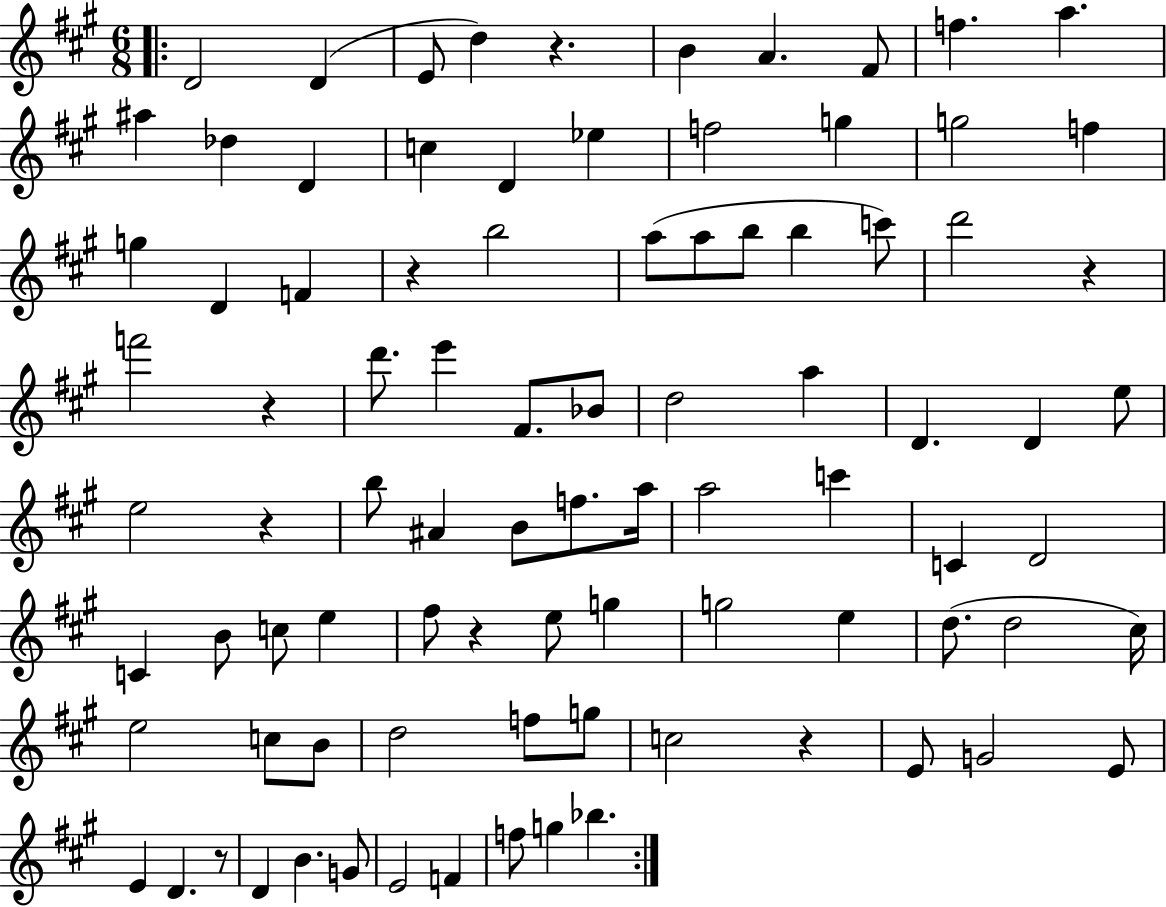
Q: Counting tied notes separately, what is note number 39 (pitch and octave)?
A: E5